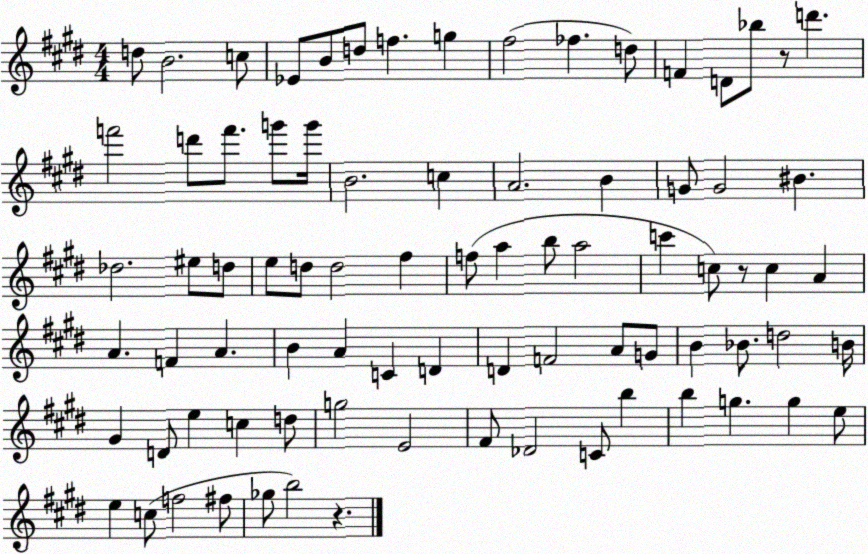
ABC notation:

X:1
T:
M:4/4
L:1/8
K:E
=d B6 =c | _E B =d =f3 =g2 | (f4 _f3 =d) | =F2 =D _b z =d'3 |
=f'4 =d' =f'3/2 =g' =g'/2 | B6 =c2 | A6 B2 | =G =G4 ^B3 |
_d6 ^e =d | e =d =d4 f2 | (=f a2 b a4 | =c'2 =c) z =c2 A2 |
A3 =F2 A3 | B2 A2 =C2 =D2 | =D2 =F4 A =G | B2 _B3/2 =d4 =B/2 |
G2 =D e2 =c2 =d | =g4 E4 | F _D4 =C b2 | b2 =g3 =g2 e |
e2 (=c =f4 ^f | _g b4) z3 |]